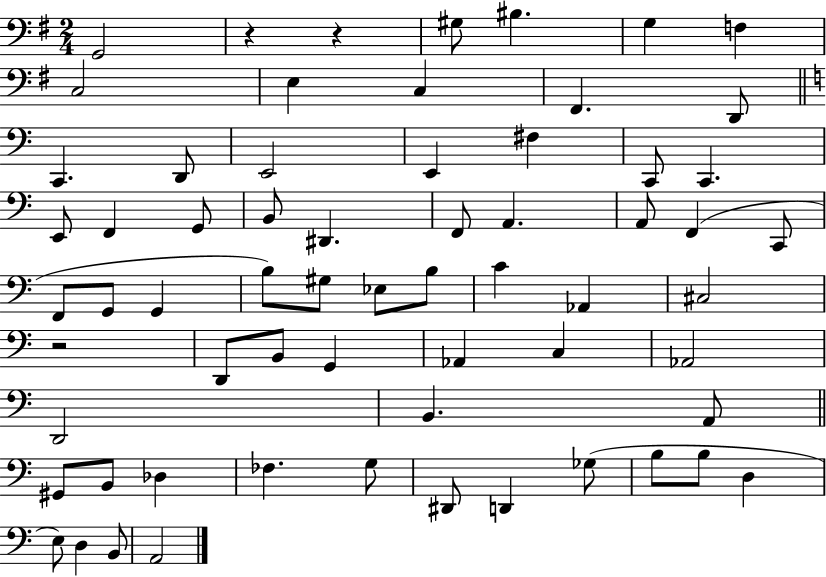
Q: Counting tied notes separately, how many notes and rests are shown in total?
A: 64